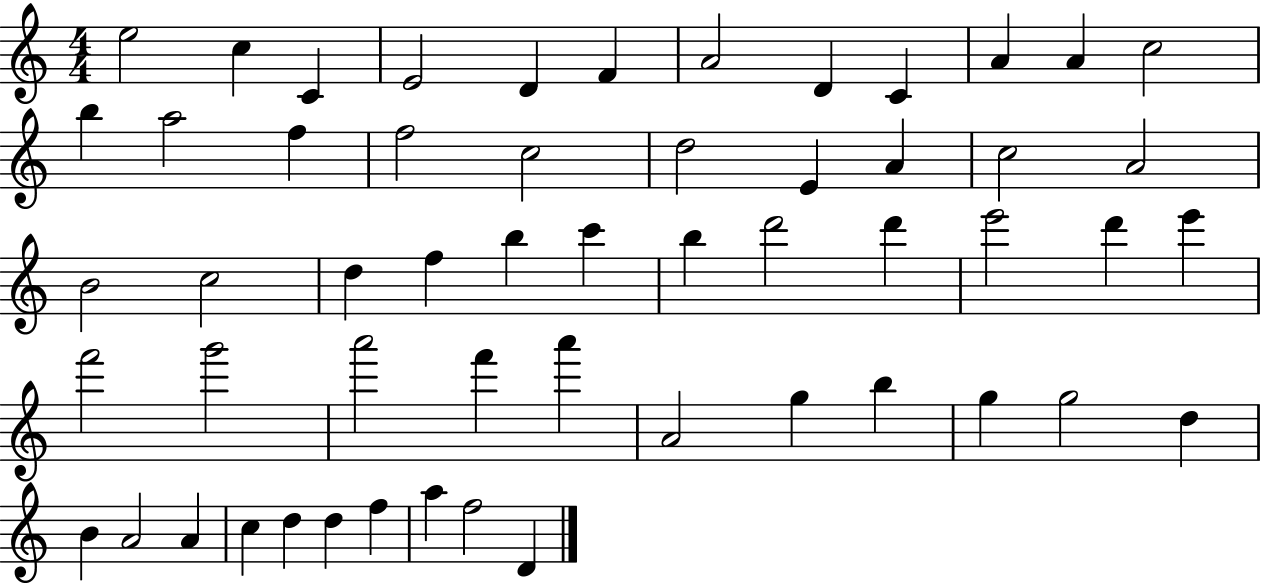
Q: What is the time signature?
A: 4/4